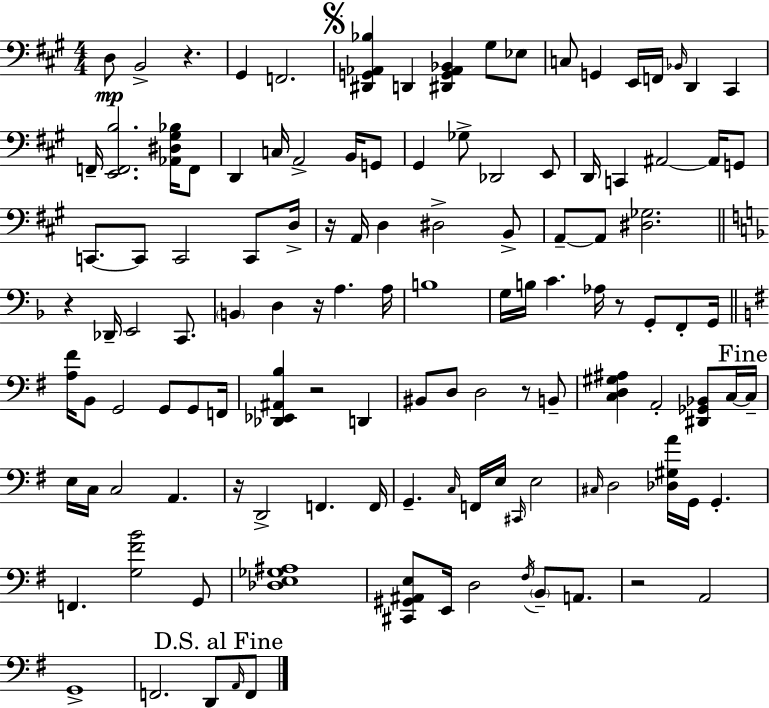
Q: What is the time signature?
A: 4/4